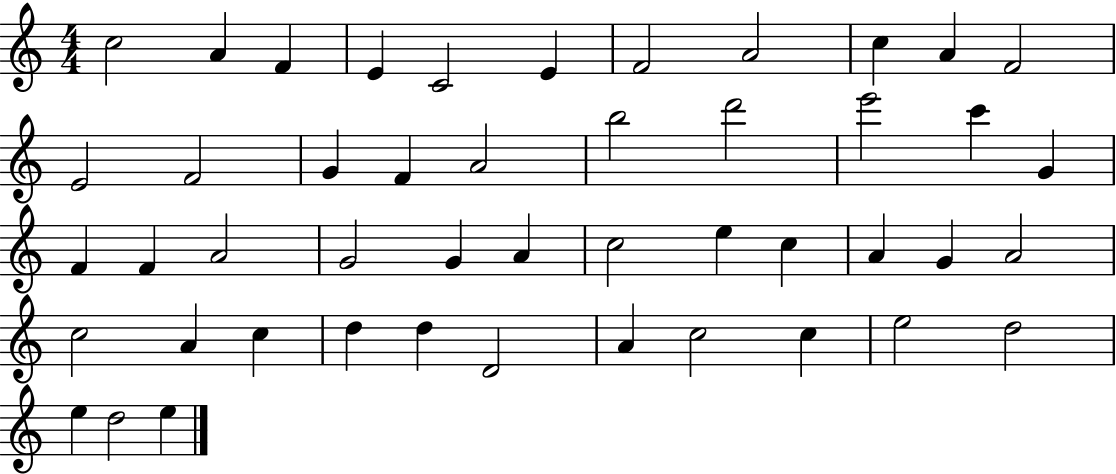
X:1
T:
M:4/4
L:1/8
K:C
c4 A2 F2 | E2 C4 E2 | F4 A4 | c2 A2 F4 |
E4 F4 | G2 F2 A4 | b4 d'4 | e'4 c'2 G2 |
F2 F2 A4 | G4 G2 A2 | c4 e2 c2 | A2 G2 A4 |
c4 A2 c2 | d2 d2 D4 | A2 c4 c2 | e4 d4 |
e2 d4 e2 |]